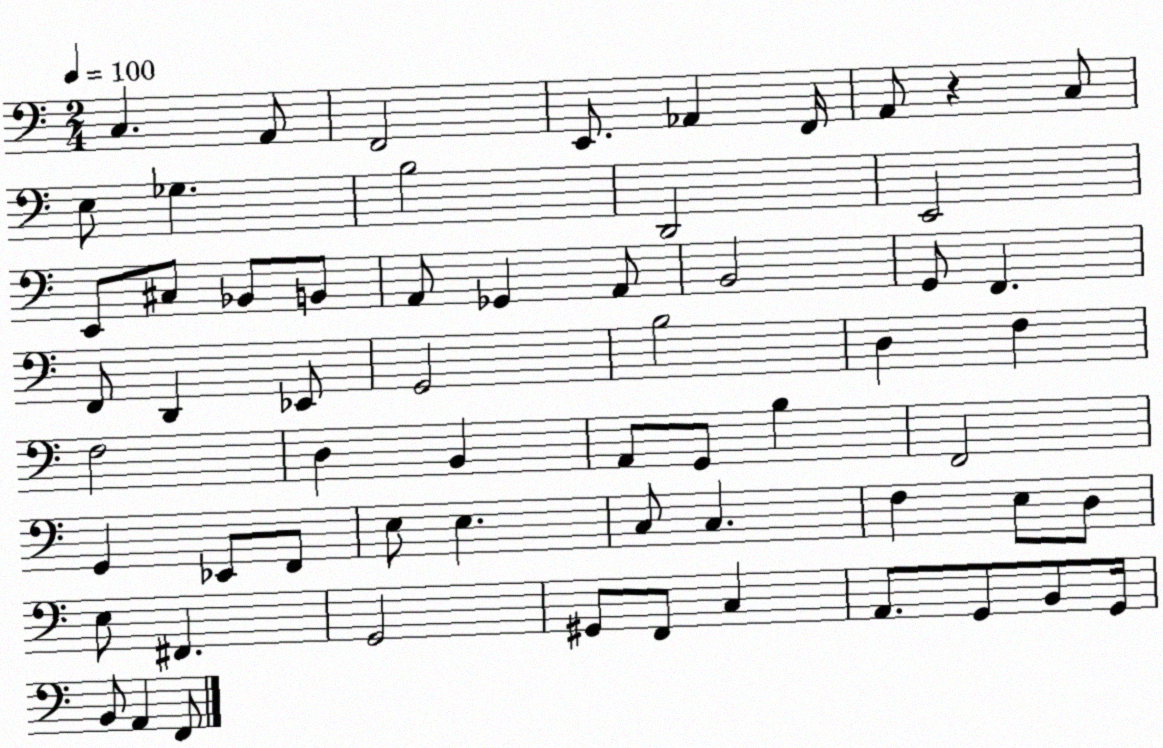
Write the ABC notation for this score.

X:1
T:
M:2/4
L:1/8
Q:1/4=100
K:C clef=bass
C,3 A,, | F,,4 | E,,3/2 _A,,2 F,,/2 | A,, z2 C, |
E, _G,3 | B,4 | D,,4 | E,,4 |
E,, ^C, _B,, =B,, | A,, _G,,2 A,, | B,,4 | G,, F,,3 |
F,, D,,2 _E,, | G,,4 | B,4 | D,2 F,2 |
F,4 | D,2 B,,2 | A,, G,, B,2 | F,,4 |
G,,2 _E,, F,, | E, E,3 | C, C,3 | F,2 E, D, |
E, ^F,,3 | G,,4 | ^G,, F,, C,2 | A,,3/2 G,, B,, G,,/2 |
B,, A,,2 F,, |]